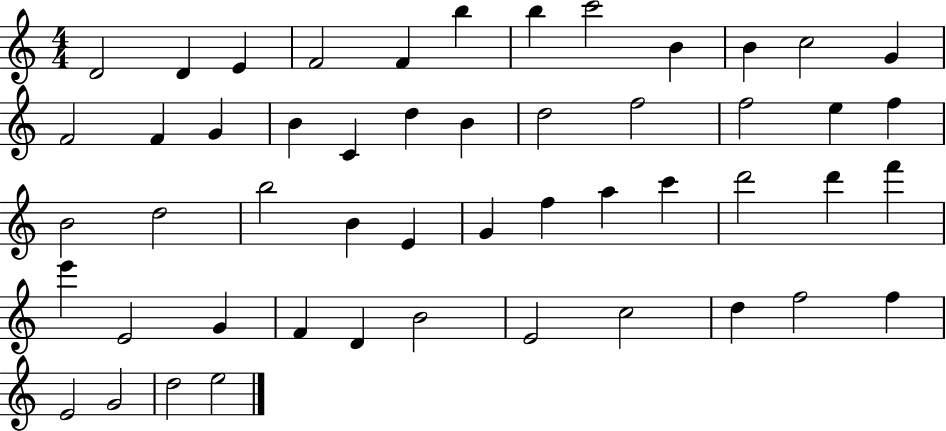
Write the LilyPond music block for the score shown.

{
  \clef treble
  \numericTimeSignature
  \time 4/4
  \key c \major
  d'2 d'4 e'4 | f'2 f'4 b''4 | b''4 c'''2 b'4 | b'4 c''2 g'4 | \break f'2 f'4 g'4 | b'4 c'4 d''4 b'4 | d''2 f''2 | f''2 e''4 f''4 | \break b'2 d''2 | b''2 b'4 e'4 | g'4 f''4 a''4 c'''4 | d'''2 d'''4 f'''4 | \break e'''4 e'2 g'4 | f'4 d'4 b'2 | e'2 c''2 | d''4 f''2 f''4 | \break e'2 g'2 | d''2 e''2 | \bar "|."
}